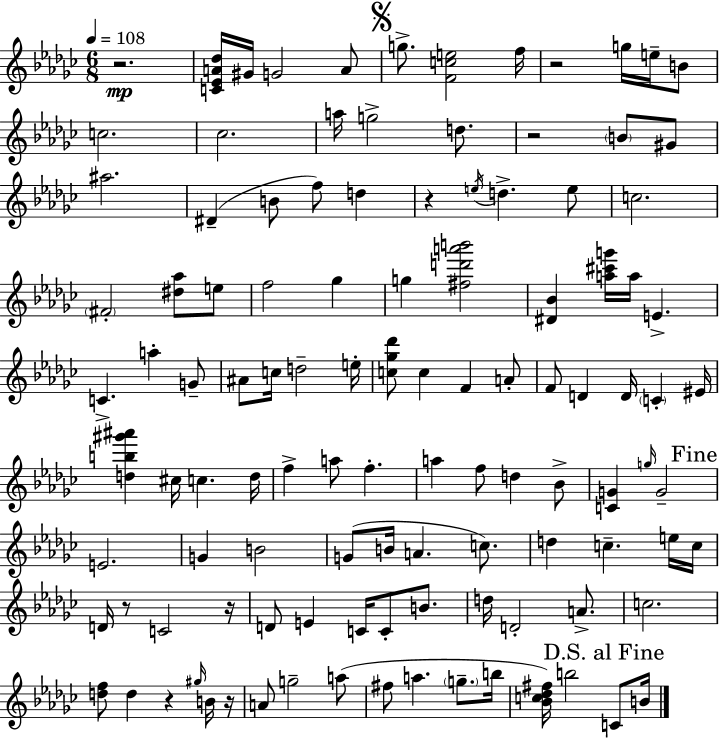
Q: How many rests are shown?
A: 8